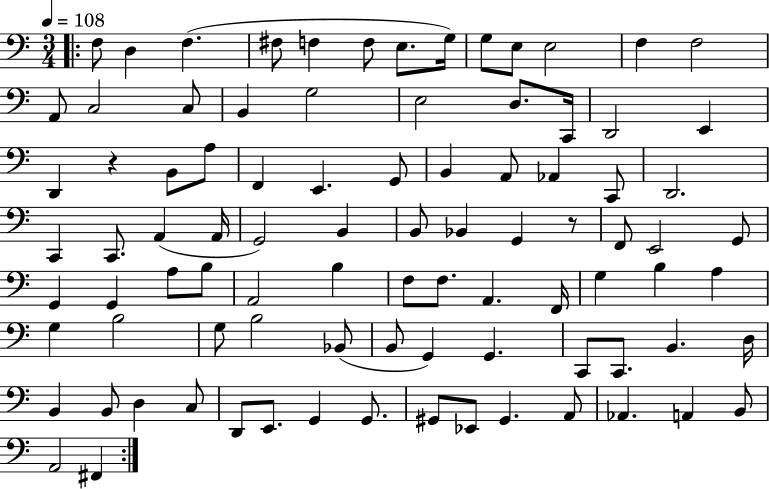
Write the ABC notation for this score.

X:1
T:
M:3/4
L:1/8
Q:1/4=108
K:C clef=bass
|: F, D,2 (F,3 | ^F, =F,2 =F, E,3/2 G,/2) | G, E, E,4 | F,2 F,4 |
A,, C,4 C, | B,,2 G,4 | E,4 D,3/2 C,,/2 | D,,4 E,,2 |
D,,2 z2 B,, A, | F,,2 E,,3 G,, | B,,2 A,, _A,,2 C,, | D,,6 |
C,,2 C,,3/2 (A,,2 A,,/2 | G,,4) B,,2 | B,, _B,,2 G,,2 z | F,, E,,4 G,, |
G,,2 G,,2 A, B, | A,,4 B,2 | F, F,3/2 A,,3 F,,/2 | G,2 B,2 A,2 |
G,2 B,4 | G, B,4 (_B,, | B,, G,,2) G,,3 | C,, C,,3/2 B,,3 D,/2 |
B,,2 B,, D,2 C, | D,, E,,3/2 G,,2 G,,3/2 | ^G,, _E,, ^G,,3 A,, | _A,,3 =A,,2 B,, |
A,,4 ^F,,2 :|